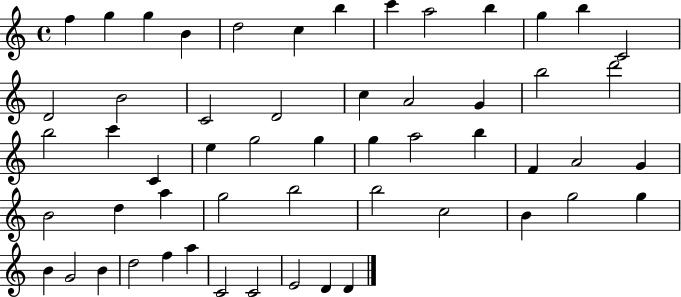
F5/q G5/q G5/q B4/q D5/h C5/q B5/q C6/q A5/h B5/q G5/q B5/q C4/h D4/h B4/h C4/h D4/h C5/q A4/h G4/q B5/h D6/h B5/h C6/q C4/q E5/q G5/h G5/q G5/q A5/h B5/q F4/q A4/h G4/q B4/h D5/q A5/q G5/h B5/h B5/h C5/h B4/q G5/h G5/q B4/q G4/h B4/q D5/h F5/q A5/q C4/h C4/h E4/h D4/q D4/q